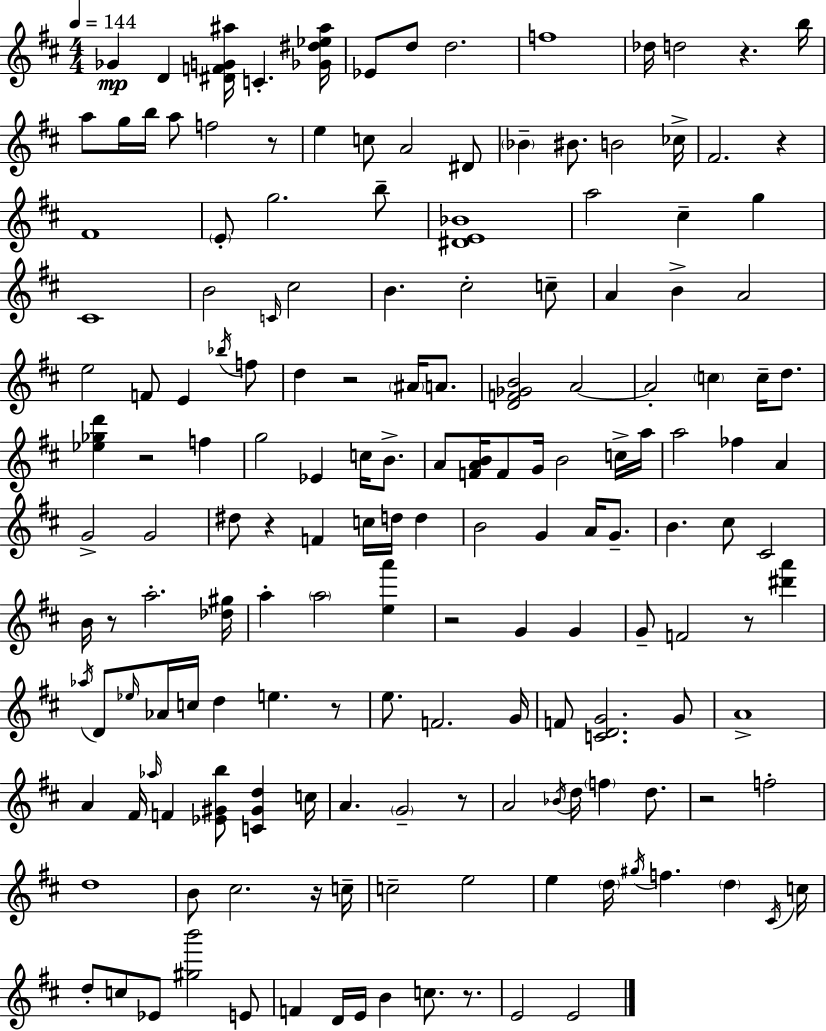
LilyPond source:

{
  \clef treble
  \numericTimeSignature
  \time 4/4
  \key d \major
  \tempo 4 = 144
  ges'4\mp d'4 <dis' f' g' ais''>16 c'4.-. <ges' dis'' ees'' ais''>16 | ees'8 d''8 d''2. | f''1 | des''16 d''2 r4. b''16 | \break a''8 g''16 b''16 a''8 f''2 r8 | e''4 c''8 a'2 dis'8 | \parenthesize bes'4-- bis'8. b'2 ces''16-> | fis'2. r4 | \break fis'1 | \parenthesize e'8-. g''2. b''8-- | <dis' e' bes'>1 | a''2 cis''4-- g''4 | \break cis'1 | b'2 \grace { c'16 } cis''2 | b'4. cis''2-. c''8-- | a'4 b'4-> a'2 | \break e''2 f'8 e'4 \acciaccatura { bes''16 } f''8 | d''4 r2 \parenthesize ais'16 a'8. | <d' f' ges' b'>2 a'2~ | a'2-. \parenthesize c''4 c''16-- d''8. | \break <ees'' ges'' d'''>4 r2 f''4 | g''2 ees'4 c''16 b'8.-> | a'8 <f' a' b'>16 f'8 g'16 b'2 c''16-> a''16 | a''2 fes''4 a'4 | \break g'2-> g'2 | dis''8 r4 f'4 c''16 d''16 d''4 | b'2 g'4 a'16 g'8.-- | b'4. cis''8 cis'2 | \break b'16 r8 a''2.-. <des'' gis''>16 | a''4-. \parenthesize a''2 <e'' a'''>4 | r2 g'4 g'4 | g'8-- f'2 r8 <dis''' a'''>4 | \break \acciaccatura { aes''16 } d'8 \grace { ees''16 } aes'16 c''16 d''4 e''4. r8 | e''8. f'2. g'16 | f'8 <c' d' g'>2. g'8 | a'1-> | \break a'4 fis'16 \grace { aes''16 } f'4 <ees' gis' b''>8 <c' gis' d''>4 c''16 | a'4. \parenthesize g'2-- r8 | a'2 \acciaccatura { bes'16 } d''16 \parenthesize f''4 d''8. | r2 f''2-. | \break d''1 | b'8 cis''2. r16 c''16-- | c''2-- e''2 | e''4 \parenthesize d''16 \acciaccatura { gis''16 } f''4. \parenthesize d''4 \acciaccatura { cis'16 } c''16 | \break d''8-. c''8 ees'8 <gis'' b'''>2 e'8 | f'4 d'16 e'16 b'4 c''8. r8. | e'2 e'2 | \bar "|."
}